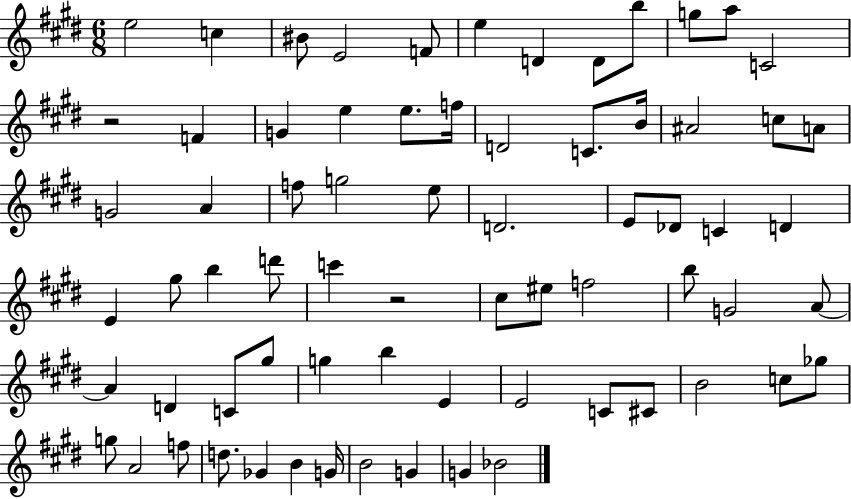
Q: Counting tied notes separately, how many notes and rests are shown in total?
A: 70